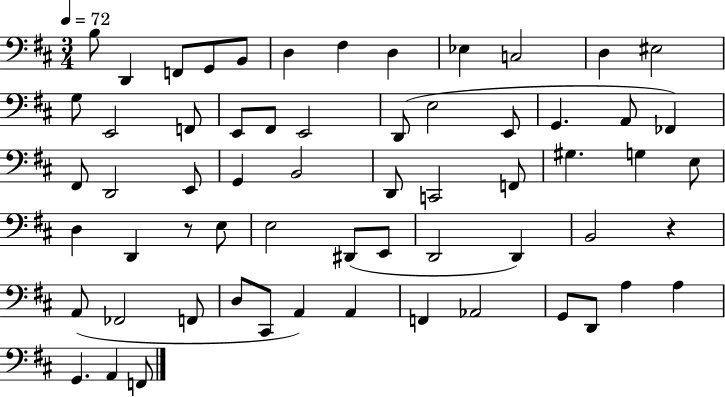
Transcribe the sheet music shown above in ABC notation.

X:1
T:
M:3/4
L:1/8
Q:1/4=72
K:D clef=bass
B, D,,2 =F,, G,, B,, | D,2 F,2 D,2 | _E,2 =C,4 | D,2 ^E,4 |
G, E,,4 =F,, | E,, F,, E,,4 | (D,, E,4 E,, | G,,3 A,, _F,,2) |
F,, D,,4 E,, | G,,2 B,,4 | D,, =C,,4 =F,, | ^G,3 =G,2 E, |
D,2 D,,2 z E, | E,4 (^D,, E,, | D,,4 D,,2) | B,,4 z2 |
(A,, _F,,4 =F,, | D, C,, A,,2) A,,2 | =F,,2 _A,,4 | G,, D,, A,2 A,2 |
G,,3 A,,2 =F,, |]